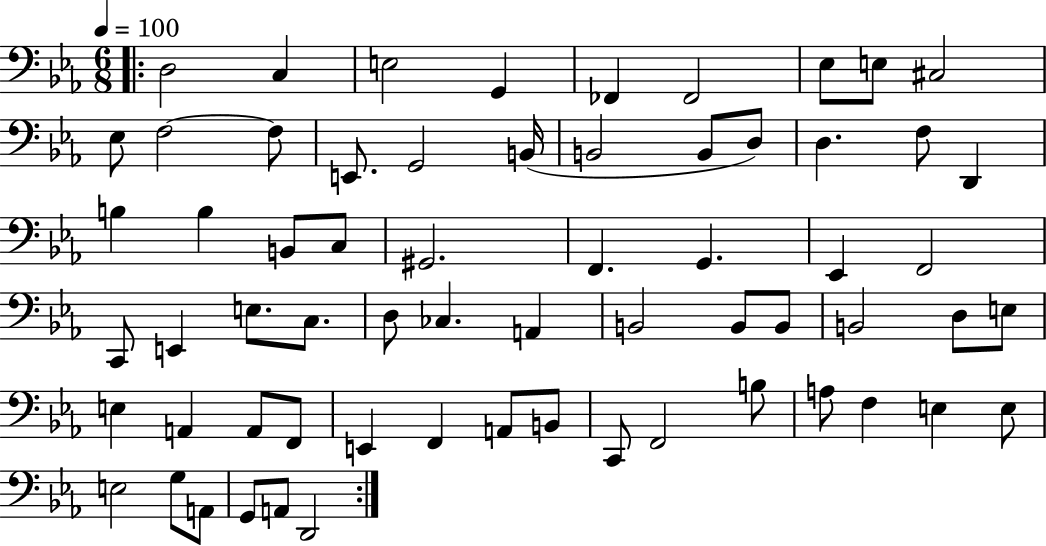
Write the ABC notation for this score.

X:1
T:
M:6/8
L:1/8
Q:1/4=100
K:Eb clef=bass
|: D,4 C,2 | =E,4 G,,2 | _F,,2 _F,,4 | E, =E, ^C,4 |
E, F,4- F, | =E,,3/2 G,,4 (=B,,/2 | =B,,4 =B,, D,) | D,3 F, D,,2 |
=B,2 =B,2 =B,, C, | ^G,,6 | F,,3 G,,3 | E,,2 F,,4 |
C,, =E,,2 =E,3/2 C,3/2 | D, _C,3 =A,,2 | =B,,4 =B,, =B,, | =B,,4 D, =E, |
=E,2 =A,,2 =A,, F,, | =E,,2 F,,2 =A,, =B,, | C,, F,,4 =B, | =A, F,2 =E,2 =E, |
=E,4 G, =A,, | G,, =A,, D,,4 :|